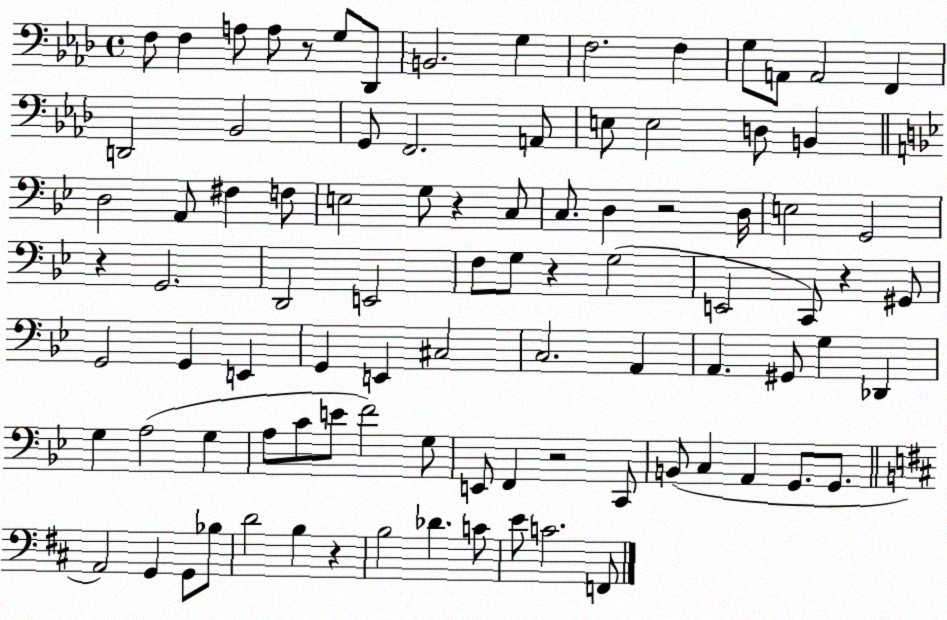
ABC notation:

X:1
T:
M:C
L:1/8
K:Ab clef=bass
F, F,2 =A, =A, z G, D,, | =B,,6 G,2 | F,6 F,2 | G, =A,, =A,,4 F,,2 |
=D,,4 B,,4 | G,, F,,6 =A,, | =E, =E,4 =D, =B,,2 ||
K:Gm clef=bass
D,4 A,, ^F,2 =F, | =E,4 G, z2 C, | C,3/2 D,2 z4 D,/2 | =E,4 G,,4 |
z2 G,,6 | D,,4 =E,,4 | F, G, z2 (G,4 | =E,,4 C,,) z2 ^G,, |
G,,4 G,,2 =E,,2 | G,,2 =E,,2 ^C,4 | C,6 A,,2 | A,,3 ^G,, =G,2 _D,,2 |
G,2 (A,4 G,2 | A, C =E F4) G, | =E,, F,,2 z4 C,, | (=B,, C,2 A,,2 G,,3/2 G,,3/2 ||
K:D clef=bass
A,,4) G,,2 G,, _B, | D4 B,2 z2 | B,4 _D3 =C | E =C6 =F,, |]